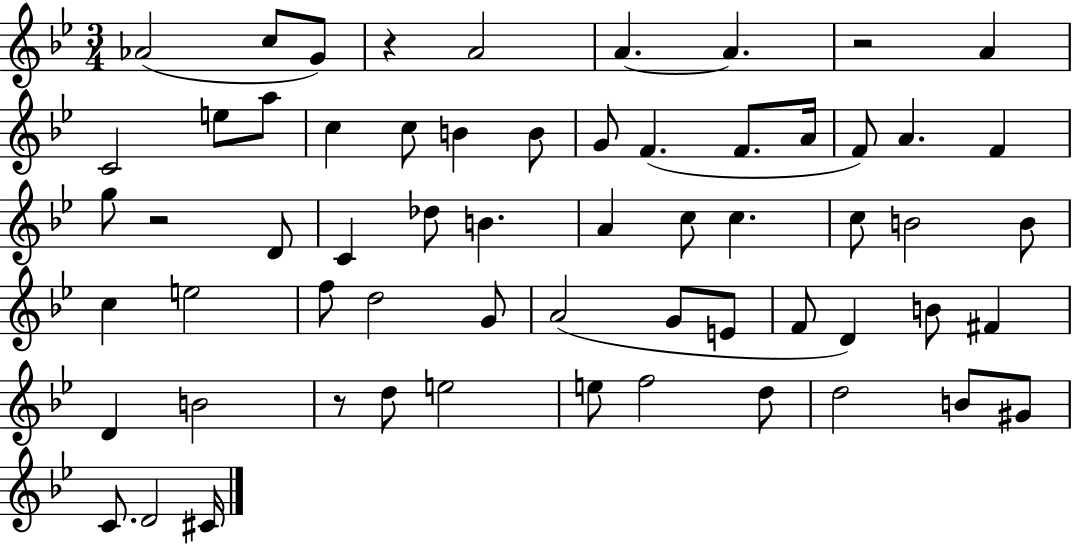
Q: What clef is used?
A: treble